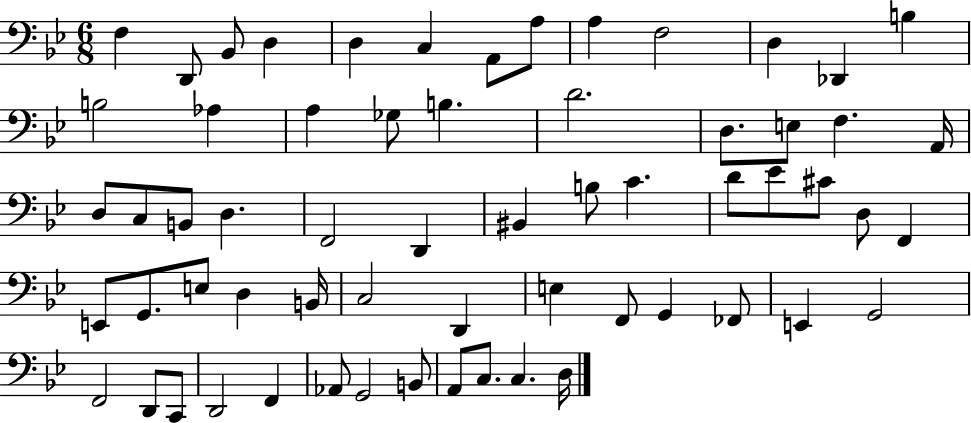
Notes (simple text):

F3/q D2/e Bb2/e D3/q D3/q C3/q A2/e A3/e A3/q F3/h D3/q Db2/q B3/q B3/h Ab3/q A3/q Gb3/e B3/q. D4/h. D3/e. E3/e F3/q. A2/s D3/e C3/e B2/e D3/q. F2/h D2/q B#2/q B3/e C4/q. D4/e Eb4/e C#4/e D3/e F2/q E2/e G2/e. E3/e D3/q B2/s C3/h D2/q E3/q F2/e G2/q Fb2/e E2/q G2/h F2/h D2/e C2/e D2/h F2/q Ab2/e G2/h B2/e A2/e C3/e. C3/q. D3/s